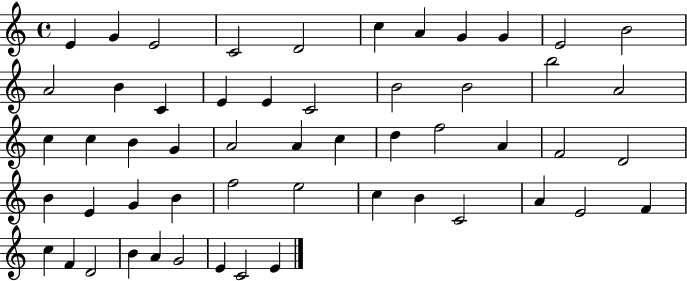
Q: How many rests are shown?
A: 0